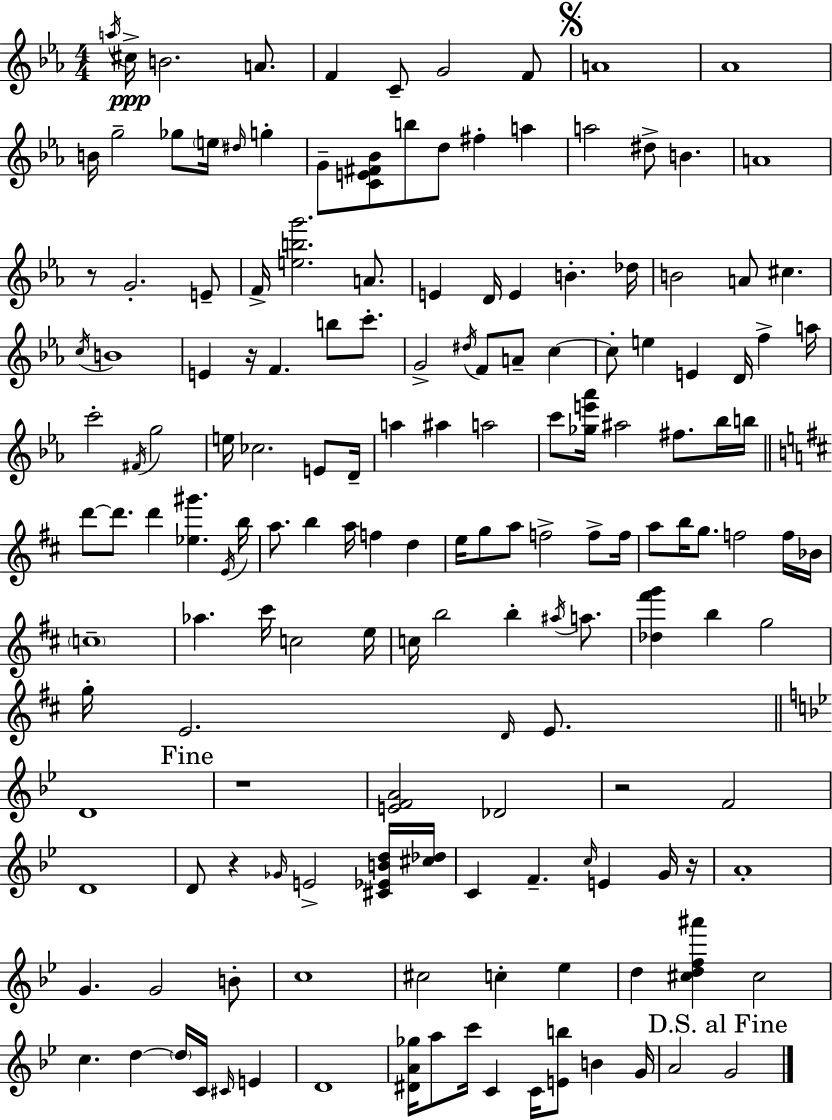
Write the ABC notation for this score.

X:1
T:
M:4/4
L:1/8
K:Eb
{/=a/2} !ppp!!accent!^c/2 =B6 =A3/2 | F2 !tenuto!C G4 F !segno!| =A8 | A8 |
=B/2 !tenuto!g4 _g =e/2 {^d/2} .=g2 | !tenuto!G [C=E^FB] =b d .^f2 =a2 | =a4 !accent!^d =B3 | =A8 |
z .G6 !tenuto!=E | !accent!F/2 [=e=bg']6 =A3/2 | =E2 D/2 =E2 .=B3 _d/2 | =B4 =A ^c3 |
{/c/2} =B8 | =E2 z/2 F3 =b .c'3/2 | !accent!G4 {/^d/2} F !tenuto!=A c2- | .c =e2 =E2 D/2 !accent!f2 =a/2 |
.c'4 {/^F/2} g4 | =e/2 _c6 =E !tenuto!D/2 | =a2 ^a2 =a4 | c' [_g=e'a']/2 ^a4 ^f3/2 b/2 =b/2 ||
K:Bm
d'- d'3/2 d'2 [_e^g']3 {/=E/2} b/2 | a3/2 b2 a/2 =f2 d2 | e/2 g a !accent!=f4 !accent!=f =f/2 | a b/2 g3/2 =f4 =f/2 _B/2 |
!tenuto!=c8 | _a3 c'/2 =c4 e/2 | =c/2 b4 .b2 {/^a/2} =a3/2 | [_df'g']2 b2 g4 |
.g/2 E6 {D/2} E3/2 ||
K:Gm
D8 "^Fine"| z8 | [=EFA]4 _D4 | z4 F4 |
D8 | D z2 {_G/2} !accent!=E4 [^C_E=Bd]/2 [^c_d]/2 | C2 !tenuto!F3 {c/2} =E2 G/2 z/2 | .A8 |
G3 G4 .=B | c8 | ^c4 .=c2 e2 | d2 [^cdf^a']2 ^c4 |
c3 d2- d/2 C/2 {^C/2} =E2 | D8 | [^DA_g]/2 a c'/2 C2 C/2 [=E=b] =B2 =G/2 | A4 G4 "^D.S. al Fine"|]